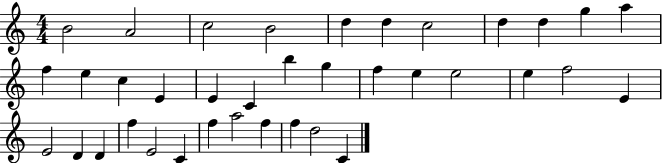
B4/h A4/h C5/h B4/h D5/q D5/q C5/h D5/q D5/q G5/q A5/q F5/q E5/q C5/q E4/q E4/q C4/q B5/q G5/q F5/q E5/q E5/h E5/q F5/h E4/q E4/h D4/q D4/q F5/q E4/h C4/q F5/q A5/h F5/q F5/q D5/h C4/q